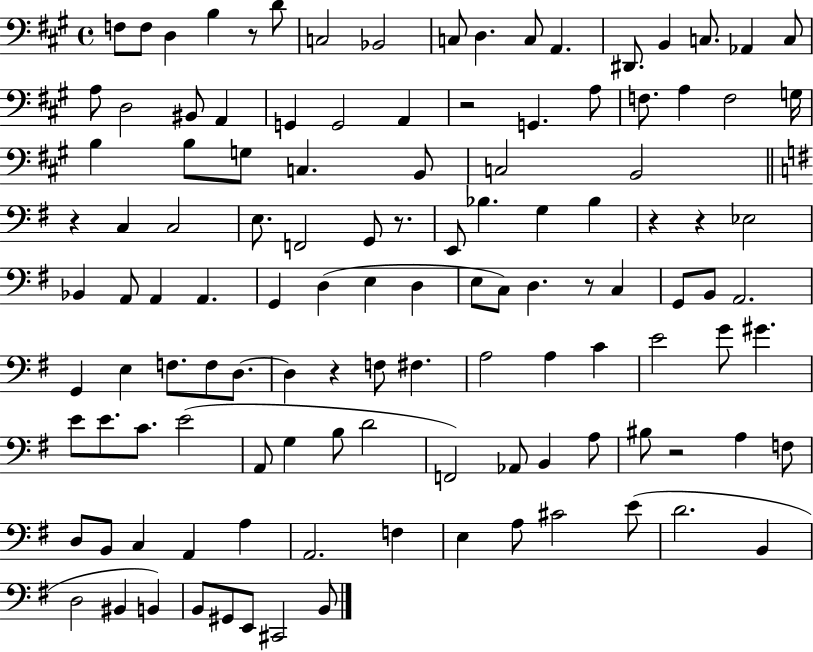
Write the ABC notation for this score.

X:1
T:
M:C
L:1/8
K:A clef=bass
=F, =F, D,2 B,2 z D | =C,4 _B,,4 | =C, D,3 =C, A,,3 | ^D,,3/2 B,,2 =C,3/2 _A,,2 =C, |
A, D,4 ^B,, A,,2 | =G,,2 =G,,4 A,,2 | z4 =G,,3 A, | =F,3/2 A,2 =F,4 =G,/2 |
B,2 B, =G, =C,3 B,, | =C,4 B,,4 ||
K:G clef=bass
z2 C,2 C,4 | E,3/2 =F,,4 G,, z3/2 | E,, _B,3 G,2 _B,2 | z2 z2 _E,4 |
_B,,2 A,, A,,2 A,,3 | G,,2 (D,2 E,2 D,2 | E, C,) D,3 z C,2 | G,, B,, A,,6 |
G,,2 E,2 =F,3/2 =F, D,3/2- | D,2 z2 =F, ^F,3 | A,4 A,2 C2 | E4 G ^G3 |
E E3/2 C3/2 (E4 | A,, G,2 B, D4 | =F,,4) _A,, B,,2 =A, | ^B, z4 A,2 =F, |
D, B,, C,2 A,,2 A,2 | A,,6 =F,2 | E,2 A, ^C4 (E | D6 B,,2 |
D,4 ^B,,2 =B,,2) | B,, ^G,, E,, ^C,,4 B,, |]